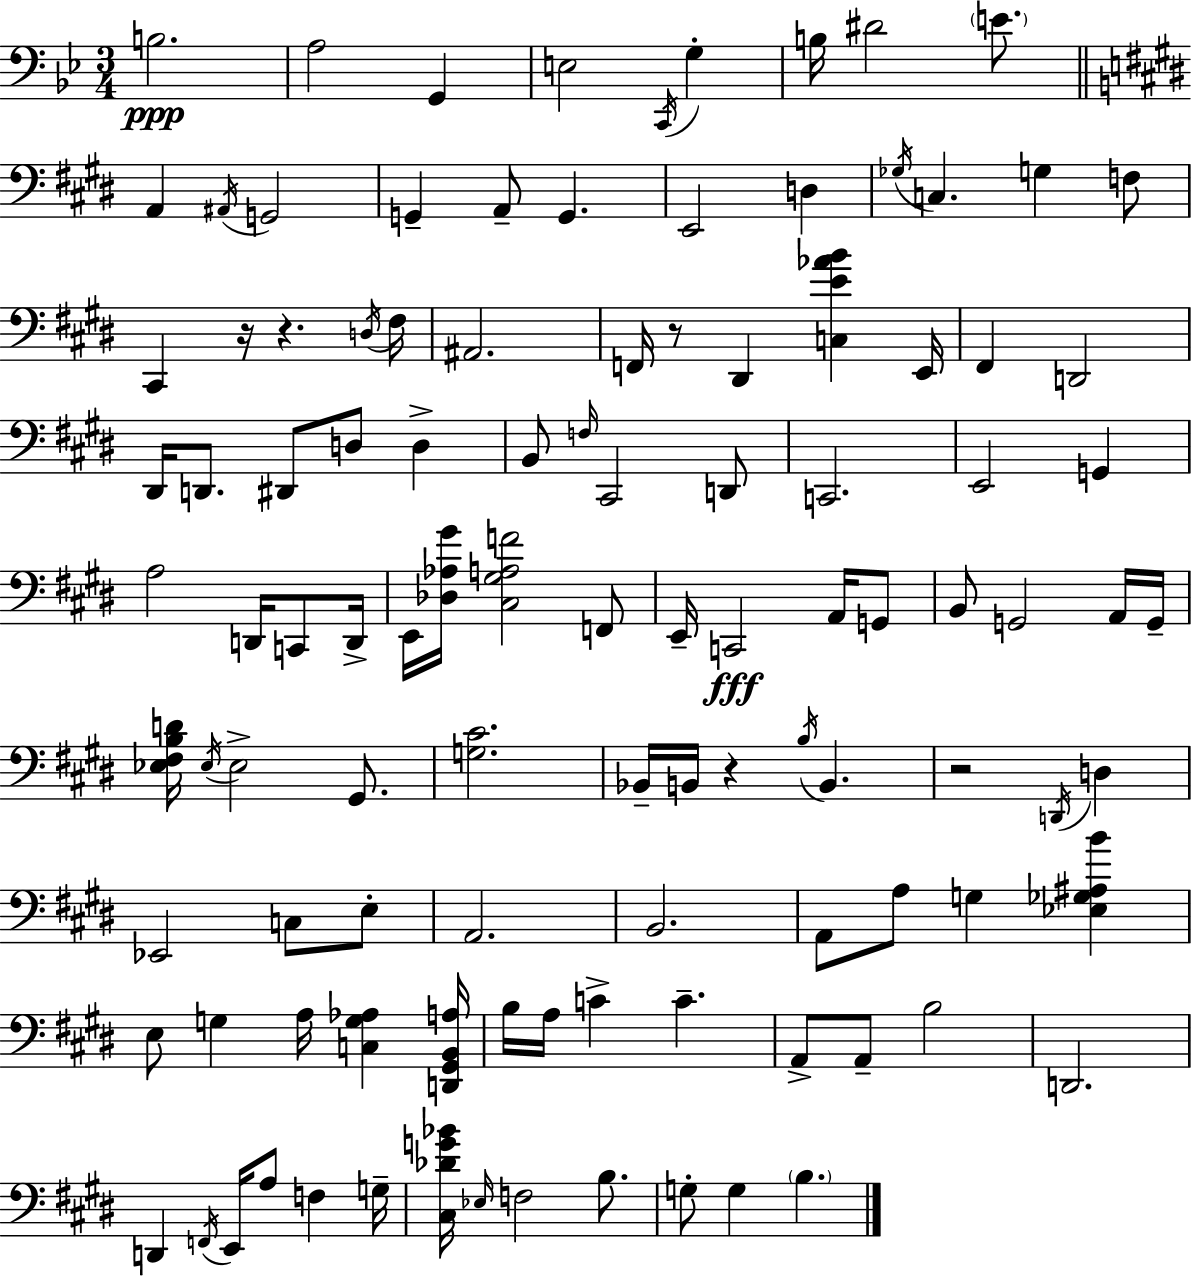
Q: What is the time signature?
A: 3/4